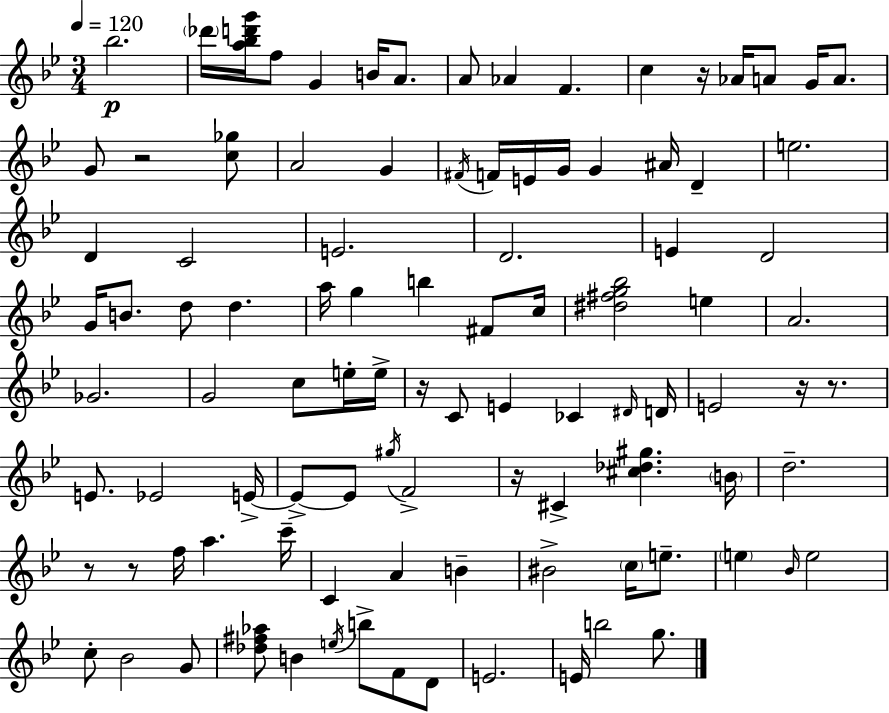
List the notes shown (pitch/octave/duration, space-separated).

Bb5/h. Db6/s [A5,Bb5,D6,G6]/s F5/e G4/q B4/s A4/e. A4/e Ab4/q F4/q. C5/q R/s Ab4/s A4/e G4/s A4/e. G4/e R/h [C5,Gb5]/e A4/h G4/q {F#4/s} F4/s E4/s G4/s G4/q A#4/s D4/q E5/h. D4/q C4/h E4/h. D4/h. E4/q D4/h G4/s B4/e. D5/e D5/q. A5/s G5/q B5/q F#4/e C5/s [D#5,F#5,G5,Bb5]/h E5/q A4/h. Gb4/h. G4/h C5/e E5/s E5/s R/s C4/e E4/q Cb4/q {D#4/s} D4/s E4/h R/s R/e. E4/e. Eb4/h E4/s E4/e E4/e {G#5/s} F4/h R/s C#4/q [C#5,Db5,G#5]/q. B4/s D5/h. R/e R/e F5/s A5/q. C6/s C4/q A4/q B4/q B#4/h C5/s E5/e. E5/q {Bb4/s} E5/h C5/e Bb4/h G4/e [Db5,F#5,Ab5]/e B4/q {E5/s} B5/e F4/e D4/e E4/h. E4/s B5/h G5/e.